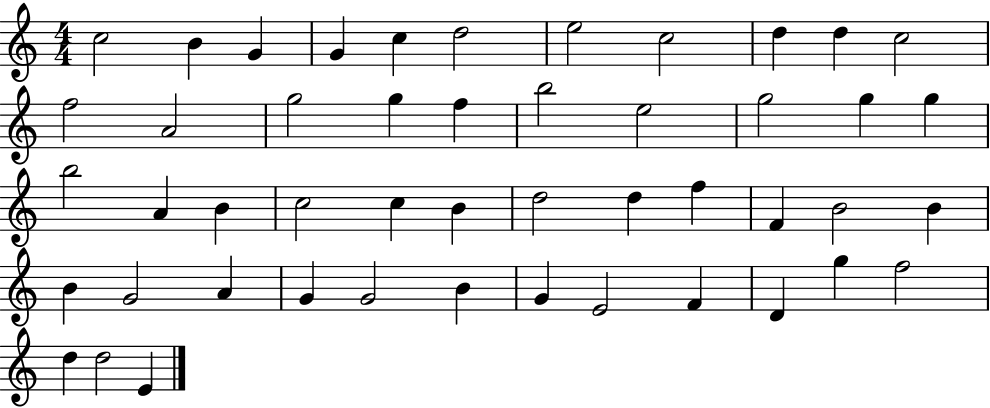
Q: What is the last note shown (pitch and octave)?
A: E4